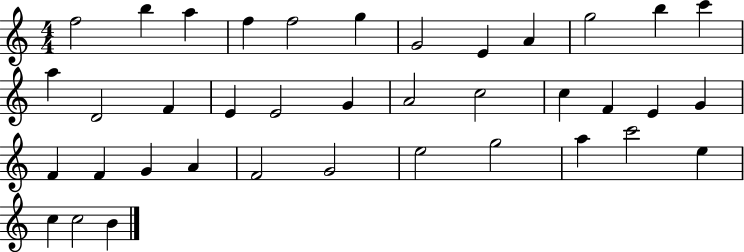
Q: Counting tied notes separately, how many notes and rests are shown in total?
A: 38